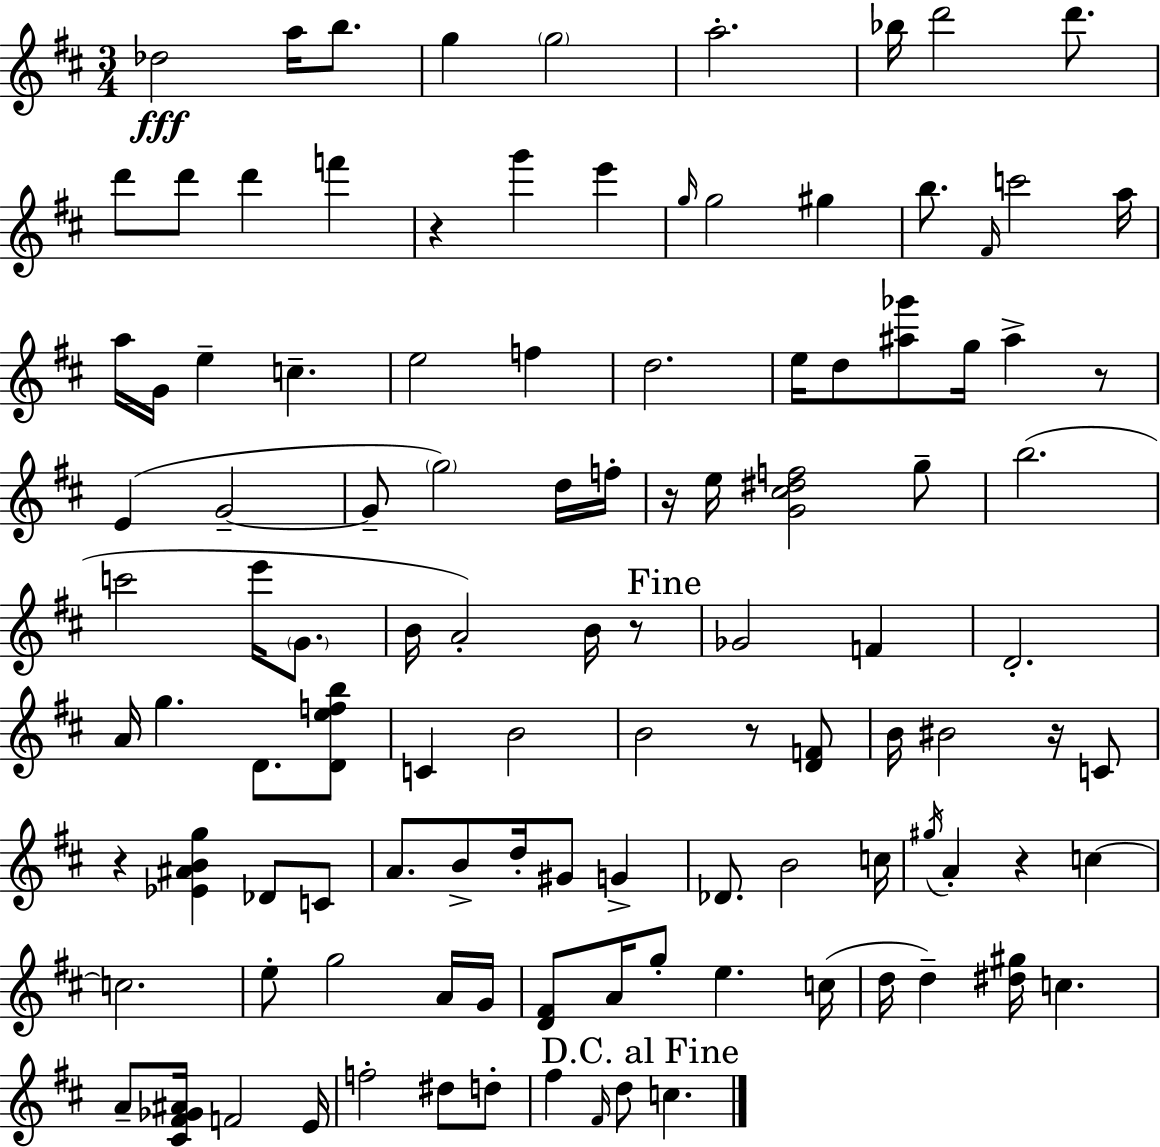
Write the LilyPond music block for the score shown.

{
  \clef treble
  \numericTimeSignature
  \time 3/4
  \key d \major
  des''2\fff a''16 b''8. | g''4 \parenthesize g''2 | a''2.-. | bes''16 d'''2 d'''8. | \break d'''8 d'''8 d'''4 f'''4 | r4 g'''4 e'''4 | \grace { g''16 } g''2 gis''4 | b''8. \grace { fis'16 } c'''2 a''16 | \break a''16 g'16 e''4-- c''4.-- | e''2 f''4 | d''2. | e''16 d''8 <ais'' ges'''>8 g''16 ais''4-> r8 | \break e'4( g'2--~ | g'8-- \parenthesize g''2) d''16 f''16-. | r16 e''16 <g' cis'' dis'' f''>2 g''8-- | b''2.( | \break c'''2 e'''16 \parenthesize g'8. | b'16 a'2-.) b'16 r8 | \once \override Score.RehearsalMark.break-visibility = #begin-of-line-invisible \once \override Score.RehearsalMark.self-alignment-X = #RIGHT \mark "Fine" ges'2 f'4 | d'2.-. | \break a'16 g''4. d'8. <d' e'' f'' b''>8 | c'4 b'2 | b'2 r8 <d' f'>8 | b'16 bis'2 r16 c'8 | \break r4 <ees' ais' b' g''>4 des'8 c'8 | a'8. b'8-> d''16-. gis'8 g'4-> | des'8. b'2 c''16 | \acciaccatura { gis''16 } a'4-. r4 c''4~ | \break c''2. | e''8-. g''2 a'16 g'16 | <d' fis'>8 a'16 g''8-. e''4. c''16( | d''16 d''4--) <dis'' gis''>16 c''4. | \break a'8-- <cis' fis' ges' ais'>16 f'2 e'16 | f''2-. dis''8 d''8-. | fis''4 \grace { fis'16 } d''8 c''4. | \once \override Score.RehearsalMark.break-visibility = #begin-of-line-invisible \once \override Score.RehearsalMark.self-alignment-X = #RIGHT \mark "D.C. al Fine" \bar "|."
}